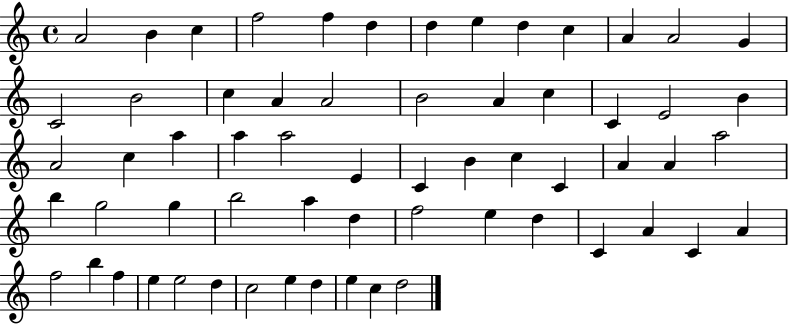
{
  \clef treble
  \time 4/4
  \defaultTimeSignature
  \key c \major
  a'2 b'4 c''4 | f''2 f''4 d''4 | d''4 e''4 d''4 c''4 | a'4 a'2 g'4 | \break c'2 b'2 | c''4 a'4 a'2 | b'2 a'4 c''4 | c'4 e'2 b'4 | \break a'2 c''4 a''4 | a''4 a''2 e'4 | c'4 b'4 c''4 c'4 | a'4 a'4 a''2 | \break b''4 g''2 g''4 | b''2 a''4 d''4 | f''2 e''4 d''4 | c'4 a'4 c'4 a'4 | \break f''2 b''4 f''4 | e''4 e''2 d''4 | c''2 e''4 d''4 | e''4 c''4 d''2 | \break \bar "|."
}